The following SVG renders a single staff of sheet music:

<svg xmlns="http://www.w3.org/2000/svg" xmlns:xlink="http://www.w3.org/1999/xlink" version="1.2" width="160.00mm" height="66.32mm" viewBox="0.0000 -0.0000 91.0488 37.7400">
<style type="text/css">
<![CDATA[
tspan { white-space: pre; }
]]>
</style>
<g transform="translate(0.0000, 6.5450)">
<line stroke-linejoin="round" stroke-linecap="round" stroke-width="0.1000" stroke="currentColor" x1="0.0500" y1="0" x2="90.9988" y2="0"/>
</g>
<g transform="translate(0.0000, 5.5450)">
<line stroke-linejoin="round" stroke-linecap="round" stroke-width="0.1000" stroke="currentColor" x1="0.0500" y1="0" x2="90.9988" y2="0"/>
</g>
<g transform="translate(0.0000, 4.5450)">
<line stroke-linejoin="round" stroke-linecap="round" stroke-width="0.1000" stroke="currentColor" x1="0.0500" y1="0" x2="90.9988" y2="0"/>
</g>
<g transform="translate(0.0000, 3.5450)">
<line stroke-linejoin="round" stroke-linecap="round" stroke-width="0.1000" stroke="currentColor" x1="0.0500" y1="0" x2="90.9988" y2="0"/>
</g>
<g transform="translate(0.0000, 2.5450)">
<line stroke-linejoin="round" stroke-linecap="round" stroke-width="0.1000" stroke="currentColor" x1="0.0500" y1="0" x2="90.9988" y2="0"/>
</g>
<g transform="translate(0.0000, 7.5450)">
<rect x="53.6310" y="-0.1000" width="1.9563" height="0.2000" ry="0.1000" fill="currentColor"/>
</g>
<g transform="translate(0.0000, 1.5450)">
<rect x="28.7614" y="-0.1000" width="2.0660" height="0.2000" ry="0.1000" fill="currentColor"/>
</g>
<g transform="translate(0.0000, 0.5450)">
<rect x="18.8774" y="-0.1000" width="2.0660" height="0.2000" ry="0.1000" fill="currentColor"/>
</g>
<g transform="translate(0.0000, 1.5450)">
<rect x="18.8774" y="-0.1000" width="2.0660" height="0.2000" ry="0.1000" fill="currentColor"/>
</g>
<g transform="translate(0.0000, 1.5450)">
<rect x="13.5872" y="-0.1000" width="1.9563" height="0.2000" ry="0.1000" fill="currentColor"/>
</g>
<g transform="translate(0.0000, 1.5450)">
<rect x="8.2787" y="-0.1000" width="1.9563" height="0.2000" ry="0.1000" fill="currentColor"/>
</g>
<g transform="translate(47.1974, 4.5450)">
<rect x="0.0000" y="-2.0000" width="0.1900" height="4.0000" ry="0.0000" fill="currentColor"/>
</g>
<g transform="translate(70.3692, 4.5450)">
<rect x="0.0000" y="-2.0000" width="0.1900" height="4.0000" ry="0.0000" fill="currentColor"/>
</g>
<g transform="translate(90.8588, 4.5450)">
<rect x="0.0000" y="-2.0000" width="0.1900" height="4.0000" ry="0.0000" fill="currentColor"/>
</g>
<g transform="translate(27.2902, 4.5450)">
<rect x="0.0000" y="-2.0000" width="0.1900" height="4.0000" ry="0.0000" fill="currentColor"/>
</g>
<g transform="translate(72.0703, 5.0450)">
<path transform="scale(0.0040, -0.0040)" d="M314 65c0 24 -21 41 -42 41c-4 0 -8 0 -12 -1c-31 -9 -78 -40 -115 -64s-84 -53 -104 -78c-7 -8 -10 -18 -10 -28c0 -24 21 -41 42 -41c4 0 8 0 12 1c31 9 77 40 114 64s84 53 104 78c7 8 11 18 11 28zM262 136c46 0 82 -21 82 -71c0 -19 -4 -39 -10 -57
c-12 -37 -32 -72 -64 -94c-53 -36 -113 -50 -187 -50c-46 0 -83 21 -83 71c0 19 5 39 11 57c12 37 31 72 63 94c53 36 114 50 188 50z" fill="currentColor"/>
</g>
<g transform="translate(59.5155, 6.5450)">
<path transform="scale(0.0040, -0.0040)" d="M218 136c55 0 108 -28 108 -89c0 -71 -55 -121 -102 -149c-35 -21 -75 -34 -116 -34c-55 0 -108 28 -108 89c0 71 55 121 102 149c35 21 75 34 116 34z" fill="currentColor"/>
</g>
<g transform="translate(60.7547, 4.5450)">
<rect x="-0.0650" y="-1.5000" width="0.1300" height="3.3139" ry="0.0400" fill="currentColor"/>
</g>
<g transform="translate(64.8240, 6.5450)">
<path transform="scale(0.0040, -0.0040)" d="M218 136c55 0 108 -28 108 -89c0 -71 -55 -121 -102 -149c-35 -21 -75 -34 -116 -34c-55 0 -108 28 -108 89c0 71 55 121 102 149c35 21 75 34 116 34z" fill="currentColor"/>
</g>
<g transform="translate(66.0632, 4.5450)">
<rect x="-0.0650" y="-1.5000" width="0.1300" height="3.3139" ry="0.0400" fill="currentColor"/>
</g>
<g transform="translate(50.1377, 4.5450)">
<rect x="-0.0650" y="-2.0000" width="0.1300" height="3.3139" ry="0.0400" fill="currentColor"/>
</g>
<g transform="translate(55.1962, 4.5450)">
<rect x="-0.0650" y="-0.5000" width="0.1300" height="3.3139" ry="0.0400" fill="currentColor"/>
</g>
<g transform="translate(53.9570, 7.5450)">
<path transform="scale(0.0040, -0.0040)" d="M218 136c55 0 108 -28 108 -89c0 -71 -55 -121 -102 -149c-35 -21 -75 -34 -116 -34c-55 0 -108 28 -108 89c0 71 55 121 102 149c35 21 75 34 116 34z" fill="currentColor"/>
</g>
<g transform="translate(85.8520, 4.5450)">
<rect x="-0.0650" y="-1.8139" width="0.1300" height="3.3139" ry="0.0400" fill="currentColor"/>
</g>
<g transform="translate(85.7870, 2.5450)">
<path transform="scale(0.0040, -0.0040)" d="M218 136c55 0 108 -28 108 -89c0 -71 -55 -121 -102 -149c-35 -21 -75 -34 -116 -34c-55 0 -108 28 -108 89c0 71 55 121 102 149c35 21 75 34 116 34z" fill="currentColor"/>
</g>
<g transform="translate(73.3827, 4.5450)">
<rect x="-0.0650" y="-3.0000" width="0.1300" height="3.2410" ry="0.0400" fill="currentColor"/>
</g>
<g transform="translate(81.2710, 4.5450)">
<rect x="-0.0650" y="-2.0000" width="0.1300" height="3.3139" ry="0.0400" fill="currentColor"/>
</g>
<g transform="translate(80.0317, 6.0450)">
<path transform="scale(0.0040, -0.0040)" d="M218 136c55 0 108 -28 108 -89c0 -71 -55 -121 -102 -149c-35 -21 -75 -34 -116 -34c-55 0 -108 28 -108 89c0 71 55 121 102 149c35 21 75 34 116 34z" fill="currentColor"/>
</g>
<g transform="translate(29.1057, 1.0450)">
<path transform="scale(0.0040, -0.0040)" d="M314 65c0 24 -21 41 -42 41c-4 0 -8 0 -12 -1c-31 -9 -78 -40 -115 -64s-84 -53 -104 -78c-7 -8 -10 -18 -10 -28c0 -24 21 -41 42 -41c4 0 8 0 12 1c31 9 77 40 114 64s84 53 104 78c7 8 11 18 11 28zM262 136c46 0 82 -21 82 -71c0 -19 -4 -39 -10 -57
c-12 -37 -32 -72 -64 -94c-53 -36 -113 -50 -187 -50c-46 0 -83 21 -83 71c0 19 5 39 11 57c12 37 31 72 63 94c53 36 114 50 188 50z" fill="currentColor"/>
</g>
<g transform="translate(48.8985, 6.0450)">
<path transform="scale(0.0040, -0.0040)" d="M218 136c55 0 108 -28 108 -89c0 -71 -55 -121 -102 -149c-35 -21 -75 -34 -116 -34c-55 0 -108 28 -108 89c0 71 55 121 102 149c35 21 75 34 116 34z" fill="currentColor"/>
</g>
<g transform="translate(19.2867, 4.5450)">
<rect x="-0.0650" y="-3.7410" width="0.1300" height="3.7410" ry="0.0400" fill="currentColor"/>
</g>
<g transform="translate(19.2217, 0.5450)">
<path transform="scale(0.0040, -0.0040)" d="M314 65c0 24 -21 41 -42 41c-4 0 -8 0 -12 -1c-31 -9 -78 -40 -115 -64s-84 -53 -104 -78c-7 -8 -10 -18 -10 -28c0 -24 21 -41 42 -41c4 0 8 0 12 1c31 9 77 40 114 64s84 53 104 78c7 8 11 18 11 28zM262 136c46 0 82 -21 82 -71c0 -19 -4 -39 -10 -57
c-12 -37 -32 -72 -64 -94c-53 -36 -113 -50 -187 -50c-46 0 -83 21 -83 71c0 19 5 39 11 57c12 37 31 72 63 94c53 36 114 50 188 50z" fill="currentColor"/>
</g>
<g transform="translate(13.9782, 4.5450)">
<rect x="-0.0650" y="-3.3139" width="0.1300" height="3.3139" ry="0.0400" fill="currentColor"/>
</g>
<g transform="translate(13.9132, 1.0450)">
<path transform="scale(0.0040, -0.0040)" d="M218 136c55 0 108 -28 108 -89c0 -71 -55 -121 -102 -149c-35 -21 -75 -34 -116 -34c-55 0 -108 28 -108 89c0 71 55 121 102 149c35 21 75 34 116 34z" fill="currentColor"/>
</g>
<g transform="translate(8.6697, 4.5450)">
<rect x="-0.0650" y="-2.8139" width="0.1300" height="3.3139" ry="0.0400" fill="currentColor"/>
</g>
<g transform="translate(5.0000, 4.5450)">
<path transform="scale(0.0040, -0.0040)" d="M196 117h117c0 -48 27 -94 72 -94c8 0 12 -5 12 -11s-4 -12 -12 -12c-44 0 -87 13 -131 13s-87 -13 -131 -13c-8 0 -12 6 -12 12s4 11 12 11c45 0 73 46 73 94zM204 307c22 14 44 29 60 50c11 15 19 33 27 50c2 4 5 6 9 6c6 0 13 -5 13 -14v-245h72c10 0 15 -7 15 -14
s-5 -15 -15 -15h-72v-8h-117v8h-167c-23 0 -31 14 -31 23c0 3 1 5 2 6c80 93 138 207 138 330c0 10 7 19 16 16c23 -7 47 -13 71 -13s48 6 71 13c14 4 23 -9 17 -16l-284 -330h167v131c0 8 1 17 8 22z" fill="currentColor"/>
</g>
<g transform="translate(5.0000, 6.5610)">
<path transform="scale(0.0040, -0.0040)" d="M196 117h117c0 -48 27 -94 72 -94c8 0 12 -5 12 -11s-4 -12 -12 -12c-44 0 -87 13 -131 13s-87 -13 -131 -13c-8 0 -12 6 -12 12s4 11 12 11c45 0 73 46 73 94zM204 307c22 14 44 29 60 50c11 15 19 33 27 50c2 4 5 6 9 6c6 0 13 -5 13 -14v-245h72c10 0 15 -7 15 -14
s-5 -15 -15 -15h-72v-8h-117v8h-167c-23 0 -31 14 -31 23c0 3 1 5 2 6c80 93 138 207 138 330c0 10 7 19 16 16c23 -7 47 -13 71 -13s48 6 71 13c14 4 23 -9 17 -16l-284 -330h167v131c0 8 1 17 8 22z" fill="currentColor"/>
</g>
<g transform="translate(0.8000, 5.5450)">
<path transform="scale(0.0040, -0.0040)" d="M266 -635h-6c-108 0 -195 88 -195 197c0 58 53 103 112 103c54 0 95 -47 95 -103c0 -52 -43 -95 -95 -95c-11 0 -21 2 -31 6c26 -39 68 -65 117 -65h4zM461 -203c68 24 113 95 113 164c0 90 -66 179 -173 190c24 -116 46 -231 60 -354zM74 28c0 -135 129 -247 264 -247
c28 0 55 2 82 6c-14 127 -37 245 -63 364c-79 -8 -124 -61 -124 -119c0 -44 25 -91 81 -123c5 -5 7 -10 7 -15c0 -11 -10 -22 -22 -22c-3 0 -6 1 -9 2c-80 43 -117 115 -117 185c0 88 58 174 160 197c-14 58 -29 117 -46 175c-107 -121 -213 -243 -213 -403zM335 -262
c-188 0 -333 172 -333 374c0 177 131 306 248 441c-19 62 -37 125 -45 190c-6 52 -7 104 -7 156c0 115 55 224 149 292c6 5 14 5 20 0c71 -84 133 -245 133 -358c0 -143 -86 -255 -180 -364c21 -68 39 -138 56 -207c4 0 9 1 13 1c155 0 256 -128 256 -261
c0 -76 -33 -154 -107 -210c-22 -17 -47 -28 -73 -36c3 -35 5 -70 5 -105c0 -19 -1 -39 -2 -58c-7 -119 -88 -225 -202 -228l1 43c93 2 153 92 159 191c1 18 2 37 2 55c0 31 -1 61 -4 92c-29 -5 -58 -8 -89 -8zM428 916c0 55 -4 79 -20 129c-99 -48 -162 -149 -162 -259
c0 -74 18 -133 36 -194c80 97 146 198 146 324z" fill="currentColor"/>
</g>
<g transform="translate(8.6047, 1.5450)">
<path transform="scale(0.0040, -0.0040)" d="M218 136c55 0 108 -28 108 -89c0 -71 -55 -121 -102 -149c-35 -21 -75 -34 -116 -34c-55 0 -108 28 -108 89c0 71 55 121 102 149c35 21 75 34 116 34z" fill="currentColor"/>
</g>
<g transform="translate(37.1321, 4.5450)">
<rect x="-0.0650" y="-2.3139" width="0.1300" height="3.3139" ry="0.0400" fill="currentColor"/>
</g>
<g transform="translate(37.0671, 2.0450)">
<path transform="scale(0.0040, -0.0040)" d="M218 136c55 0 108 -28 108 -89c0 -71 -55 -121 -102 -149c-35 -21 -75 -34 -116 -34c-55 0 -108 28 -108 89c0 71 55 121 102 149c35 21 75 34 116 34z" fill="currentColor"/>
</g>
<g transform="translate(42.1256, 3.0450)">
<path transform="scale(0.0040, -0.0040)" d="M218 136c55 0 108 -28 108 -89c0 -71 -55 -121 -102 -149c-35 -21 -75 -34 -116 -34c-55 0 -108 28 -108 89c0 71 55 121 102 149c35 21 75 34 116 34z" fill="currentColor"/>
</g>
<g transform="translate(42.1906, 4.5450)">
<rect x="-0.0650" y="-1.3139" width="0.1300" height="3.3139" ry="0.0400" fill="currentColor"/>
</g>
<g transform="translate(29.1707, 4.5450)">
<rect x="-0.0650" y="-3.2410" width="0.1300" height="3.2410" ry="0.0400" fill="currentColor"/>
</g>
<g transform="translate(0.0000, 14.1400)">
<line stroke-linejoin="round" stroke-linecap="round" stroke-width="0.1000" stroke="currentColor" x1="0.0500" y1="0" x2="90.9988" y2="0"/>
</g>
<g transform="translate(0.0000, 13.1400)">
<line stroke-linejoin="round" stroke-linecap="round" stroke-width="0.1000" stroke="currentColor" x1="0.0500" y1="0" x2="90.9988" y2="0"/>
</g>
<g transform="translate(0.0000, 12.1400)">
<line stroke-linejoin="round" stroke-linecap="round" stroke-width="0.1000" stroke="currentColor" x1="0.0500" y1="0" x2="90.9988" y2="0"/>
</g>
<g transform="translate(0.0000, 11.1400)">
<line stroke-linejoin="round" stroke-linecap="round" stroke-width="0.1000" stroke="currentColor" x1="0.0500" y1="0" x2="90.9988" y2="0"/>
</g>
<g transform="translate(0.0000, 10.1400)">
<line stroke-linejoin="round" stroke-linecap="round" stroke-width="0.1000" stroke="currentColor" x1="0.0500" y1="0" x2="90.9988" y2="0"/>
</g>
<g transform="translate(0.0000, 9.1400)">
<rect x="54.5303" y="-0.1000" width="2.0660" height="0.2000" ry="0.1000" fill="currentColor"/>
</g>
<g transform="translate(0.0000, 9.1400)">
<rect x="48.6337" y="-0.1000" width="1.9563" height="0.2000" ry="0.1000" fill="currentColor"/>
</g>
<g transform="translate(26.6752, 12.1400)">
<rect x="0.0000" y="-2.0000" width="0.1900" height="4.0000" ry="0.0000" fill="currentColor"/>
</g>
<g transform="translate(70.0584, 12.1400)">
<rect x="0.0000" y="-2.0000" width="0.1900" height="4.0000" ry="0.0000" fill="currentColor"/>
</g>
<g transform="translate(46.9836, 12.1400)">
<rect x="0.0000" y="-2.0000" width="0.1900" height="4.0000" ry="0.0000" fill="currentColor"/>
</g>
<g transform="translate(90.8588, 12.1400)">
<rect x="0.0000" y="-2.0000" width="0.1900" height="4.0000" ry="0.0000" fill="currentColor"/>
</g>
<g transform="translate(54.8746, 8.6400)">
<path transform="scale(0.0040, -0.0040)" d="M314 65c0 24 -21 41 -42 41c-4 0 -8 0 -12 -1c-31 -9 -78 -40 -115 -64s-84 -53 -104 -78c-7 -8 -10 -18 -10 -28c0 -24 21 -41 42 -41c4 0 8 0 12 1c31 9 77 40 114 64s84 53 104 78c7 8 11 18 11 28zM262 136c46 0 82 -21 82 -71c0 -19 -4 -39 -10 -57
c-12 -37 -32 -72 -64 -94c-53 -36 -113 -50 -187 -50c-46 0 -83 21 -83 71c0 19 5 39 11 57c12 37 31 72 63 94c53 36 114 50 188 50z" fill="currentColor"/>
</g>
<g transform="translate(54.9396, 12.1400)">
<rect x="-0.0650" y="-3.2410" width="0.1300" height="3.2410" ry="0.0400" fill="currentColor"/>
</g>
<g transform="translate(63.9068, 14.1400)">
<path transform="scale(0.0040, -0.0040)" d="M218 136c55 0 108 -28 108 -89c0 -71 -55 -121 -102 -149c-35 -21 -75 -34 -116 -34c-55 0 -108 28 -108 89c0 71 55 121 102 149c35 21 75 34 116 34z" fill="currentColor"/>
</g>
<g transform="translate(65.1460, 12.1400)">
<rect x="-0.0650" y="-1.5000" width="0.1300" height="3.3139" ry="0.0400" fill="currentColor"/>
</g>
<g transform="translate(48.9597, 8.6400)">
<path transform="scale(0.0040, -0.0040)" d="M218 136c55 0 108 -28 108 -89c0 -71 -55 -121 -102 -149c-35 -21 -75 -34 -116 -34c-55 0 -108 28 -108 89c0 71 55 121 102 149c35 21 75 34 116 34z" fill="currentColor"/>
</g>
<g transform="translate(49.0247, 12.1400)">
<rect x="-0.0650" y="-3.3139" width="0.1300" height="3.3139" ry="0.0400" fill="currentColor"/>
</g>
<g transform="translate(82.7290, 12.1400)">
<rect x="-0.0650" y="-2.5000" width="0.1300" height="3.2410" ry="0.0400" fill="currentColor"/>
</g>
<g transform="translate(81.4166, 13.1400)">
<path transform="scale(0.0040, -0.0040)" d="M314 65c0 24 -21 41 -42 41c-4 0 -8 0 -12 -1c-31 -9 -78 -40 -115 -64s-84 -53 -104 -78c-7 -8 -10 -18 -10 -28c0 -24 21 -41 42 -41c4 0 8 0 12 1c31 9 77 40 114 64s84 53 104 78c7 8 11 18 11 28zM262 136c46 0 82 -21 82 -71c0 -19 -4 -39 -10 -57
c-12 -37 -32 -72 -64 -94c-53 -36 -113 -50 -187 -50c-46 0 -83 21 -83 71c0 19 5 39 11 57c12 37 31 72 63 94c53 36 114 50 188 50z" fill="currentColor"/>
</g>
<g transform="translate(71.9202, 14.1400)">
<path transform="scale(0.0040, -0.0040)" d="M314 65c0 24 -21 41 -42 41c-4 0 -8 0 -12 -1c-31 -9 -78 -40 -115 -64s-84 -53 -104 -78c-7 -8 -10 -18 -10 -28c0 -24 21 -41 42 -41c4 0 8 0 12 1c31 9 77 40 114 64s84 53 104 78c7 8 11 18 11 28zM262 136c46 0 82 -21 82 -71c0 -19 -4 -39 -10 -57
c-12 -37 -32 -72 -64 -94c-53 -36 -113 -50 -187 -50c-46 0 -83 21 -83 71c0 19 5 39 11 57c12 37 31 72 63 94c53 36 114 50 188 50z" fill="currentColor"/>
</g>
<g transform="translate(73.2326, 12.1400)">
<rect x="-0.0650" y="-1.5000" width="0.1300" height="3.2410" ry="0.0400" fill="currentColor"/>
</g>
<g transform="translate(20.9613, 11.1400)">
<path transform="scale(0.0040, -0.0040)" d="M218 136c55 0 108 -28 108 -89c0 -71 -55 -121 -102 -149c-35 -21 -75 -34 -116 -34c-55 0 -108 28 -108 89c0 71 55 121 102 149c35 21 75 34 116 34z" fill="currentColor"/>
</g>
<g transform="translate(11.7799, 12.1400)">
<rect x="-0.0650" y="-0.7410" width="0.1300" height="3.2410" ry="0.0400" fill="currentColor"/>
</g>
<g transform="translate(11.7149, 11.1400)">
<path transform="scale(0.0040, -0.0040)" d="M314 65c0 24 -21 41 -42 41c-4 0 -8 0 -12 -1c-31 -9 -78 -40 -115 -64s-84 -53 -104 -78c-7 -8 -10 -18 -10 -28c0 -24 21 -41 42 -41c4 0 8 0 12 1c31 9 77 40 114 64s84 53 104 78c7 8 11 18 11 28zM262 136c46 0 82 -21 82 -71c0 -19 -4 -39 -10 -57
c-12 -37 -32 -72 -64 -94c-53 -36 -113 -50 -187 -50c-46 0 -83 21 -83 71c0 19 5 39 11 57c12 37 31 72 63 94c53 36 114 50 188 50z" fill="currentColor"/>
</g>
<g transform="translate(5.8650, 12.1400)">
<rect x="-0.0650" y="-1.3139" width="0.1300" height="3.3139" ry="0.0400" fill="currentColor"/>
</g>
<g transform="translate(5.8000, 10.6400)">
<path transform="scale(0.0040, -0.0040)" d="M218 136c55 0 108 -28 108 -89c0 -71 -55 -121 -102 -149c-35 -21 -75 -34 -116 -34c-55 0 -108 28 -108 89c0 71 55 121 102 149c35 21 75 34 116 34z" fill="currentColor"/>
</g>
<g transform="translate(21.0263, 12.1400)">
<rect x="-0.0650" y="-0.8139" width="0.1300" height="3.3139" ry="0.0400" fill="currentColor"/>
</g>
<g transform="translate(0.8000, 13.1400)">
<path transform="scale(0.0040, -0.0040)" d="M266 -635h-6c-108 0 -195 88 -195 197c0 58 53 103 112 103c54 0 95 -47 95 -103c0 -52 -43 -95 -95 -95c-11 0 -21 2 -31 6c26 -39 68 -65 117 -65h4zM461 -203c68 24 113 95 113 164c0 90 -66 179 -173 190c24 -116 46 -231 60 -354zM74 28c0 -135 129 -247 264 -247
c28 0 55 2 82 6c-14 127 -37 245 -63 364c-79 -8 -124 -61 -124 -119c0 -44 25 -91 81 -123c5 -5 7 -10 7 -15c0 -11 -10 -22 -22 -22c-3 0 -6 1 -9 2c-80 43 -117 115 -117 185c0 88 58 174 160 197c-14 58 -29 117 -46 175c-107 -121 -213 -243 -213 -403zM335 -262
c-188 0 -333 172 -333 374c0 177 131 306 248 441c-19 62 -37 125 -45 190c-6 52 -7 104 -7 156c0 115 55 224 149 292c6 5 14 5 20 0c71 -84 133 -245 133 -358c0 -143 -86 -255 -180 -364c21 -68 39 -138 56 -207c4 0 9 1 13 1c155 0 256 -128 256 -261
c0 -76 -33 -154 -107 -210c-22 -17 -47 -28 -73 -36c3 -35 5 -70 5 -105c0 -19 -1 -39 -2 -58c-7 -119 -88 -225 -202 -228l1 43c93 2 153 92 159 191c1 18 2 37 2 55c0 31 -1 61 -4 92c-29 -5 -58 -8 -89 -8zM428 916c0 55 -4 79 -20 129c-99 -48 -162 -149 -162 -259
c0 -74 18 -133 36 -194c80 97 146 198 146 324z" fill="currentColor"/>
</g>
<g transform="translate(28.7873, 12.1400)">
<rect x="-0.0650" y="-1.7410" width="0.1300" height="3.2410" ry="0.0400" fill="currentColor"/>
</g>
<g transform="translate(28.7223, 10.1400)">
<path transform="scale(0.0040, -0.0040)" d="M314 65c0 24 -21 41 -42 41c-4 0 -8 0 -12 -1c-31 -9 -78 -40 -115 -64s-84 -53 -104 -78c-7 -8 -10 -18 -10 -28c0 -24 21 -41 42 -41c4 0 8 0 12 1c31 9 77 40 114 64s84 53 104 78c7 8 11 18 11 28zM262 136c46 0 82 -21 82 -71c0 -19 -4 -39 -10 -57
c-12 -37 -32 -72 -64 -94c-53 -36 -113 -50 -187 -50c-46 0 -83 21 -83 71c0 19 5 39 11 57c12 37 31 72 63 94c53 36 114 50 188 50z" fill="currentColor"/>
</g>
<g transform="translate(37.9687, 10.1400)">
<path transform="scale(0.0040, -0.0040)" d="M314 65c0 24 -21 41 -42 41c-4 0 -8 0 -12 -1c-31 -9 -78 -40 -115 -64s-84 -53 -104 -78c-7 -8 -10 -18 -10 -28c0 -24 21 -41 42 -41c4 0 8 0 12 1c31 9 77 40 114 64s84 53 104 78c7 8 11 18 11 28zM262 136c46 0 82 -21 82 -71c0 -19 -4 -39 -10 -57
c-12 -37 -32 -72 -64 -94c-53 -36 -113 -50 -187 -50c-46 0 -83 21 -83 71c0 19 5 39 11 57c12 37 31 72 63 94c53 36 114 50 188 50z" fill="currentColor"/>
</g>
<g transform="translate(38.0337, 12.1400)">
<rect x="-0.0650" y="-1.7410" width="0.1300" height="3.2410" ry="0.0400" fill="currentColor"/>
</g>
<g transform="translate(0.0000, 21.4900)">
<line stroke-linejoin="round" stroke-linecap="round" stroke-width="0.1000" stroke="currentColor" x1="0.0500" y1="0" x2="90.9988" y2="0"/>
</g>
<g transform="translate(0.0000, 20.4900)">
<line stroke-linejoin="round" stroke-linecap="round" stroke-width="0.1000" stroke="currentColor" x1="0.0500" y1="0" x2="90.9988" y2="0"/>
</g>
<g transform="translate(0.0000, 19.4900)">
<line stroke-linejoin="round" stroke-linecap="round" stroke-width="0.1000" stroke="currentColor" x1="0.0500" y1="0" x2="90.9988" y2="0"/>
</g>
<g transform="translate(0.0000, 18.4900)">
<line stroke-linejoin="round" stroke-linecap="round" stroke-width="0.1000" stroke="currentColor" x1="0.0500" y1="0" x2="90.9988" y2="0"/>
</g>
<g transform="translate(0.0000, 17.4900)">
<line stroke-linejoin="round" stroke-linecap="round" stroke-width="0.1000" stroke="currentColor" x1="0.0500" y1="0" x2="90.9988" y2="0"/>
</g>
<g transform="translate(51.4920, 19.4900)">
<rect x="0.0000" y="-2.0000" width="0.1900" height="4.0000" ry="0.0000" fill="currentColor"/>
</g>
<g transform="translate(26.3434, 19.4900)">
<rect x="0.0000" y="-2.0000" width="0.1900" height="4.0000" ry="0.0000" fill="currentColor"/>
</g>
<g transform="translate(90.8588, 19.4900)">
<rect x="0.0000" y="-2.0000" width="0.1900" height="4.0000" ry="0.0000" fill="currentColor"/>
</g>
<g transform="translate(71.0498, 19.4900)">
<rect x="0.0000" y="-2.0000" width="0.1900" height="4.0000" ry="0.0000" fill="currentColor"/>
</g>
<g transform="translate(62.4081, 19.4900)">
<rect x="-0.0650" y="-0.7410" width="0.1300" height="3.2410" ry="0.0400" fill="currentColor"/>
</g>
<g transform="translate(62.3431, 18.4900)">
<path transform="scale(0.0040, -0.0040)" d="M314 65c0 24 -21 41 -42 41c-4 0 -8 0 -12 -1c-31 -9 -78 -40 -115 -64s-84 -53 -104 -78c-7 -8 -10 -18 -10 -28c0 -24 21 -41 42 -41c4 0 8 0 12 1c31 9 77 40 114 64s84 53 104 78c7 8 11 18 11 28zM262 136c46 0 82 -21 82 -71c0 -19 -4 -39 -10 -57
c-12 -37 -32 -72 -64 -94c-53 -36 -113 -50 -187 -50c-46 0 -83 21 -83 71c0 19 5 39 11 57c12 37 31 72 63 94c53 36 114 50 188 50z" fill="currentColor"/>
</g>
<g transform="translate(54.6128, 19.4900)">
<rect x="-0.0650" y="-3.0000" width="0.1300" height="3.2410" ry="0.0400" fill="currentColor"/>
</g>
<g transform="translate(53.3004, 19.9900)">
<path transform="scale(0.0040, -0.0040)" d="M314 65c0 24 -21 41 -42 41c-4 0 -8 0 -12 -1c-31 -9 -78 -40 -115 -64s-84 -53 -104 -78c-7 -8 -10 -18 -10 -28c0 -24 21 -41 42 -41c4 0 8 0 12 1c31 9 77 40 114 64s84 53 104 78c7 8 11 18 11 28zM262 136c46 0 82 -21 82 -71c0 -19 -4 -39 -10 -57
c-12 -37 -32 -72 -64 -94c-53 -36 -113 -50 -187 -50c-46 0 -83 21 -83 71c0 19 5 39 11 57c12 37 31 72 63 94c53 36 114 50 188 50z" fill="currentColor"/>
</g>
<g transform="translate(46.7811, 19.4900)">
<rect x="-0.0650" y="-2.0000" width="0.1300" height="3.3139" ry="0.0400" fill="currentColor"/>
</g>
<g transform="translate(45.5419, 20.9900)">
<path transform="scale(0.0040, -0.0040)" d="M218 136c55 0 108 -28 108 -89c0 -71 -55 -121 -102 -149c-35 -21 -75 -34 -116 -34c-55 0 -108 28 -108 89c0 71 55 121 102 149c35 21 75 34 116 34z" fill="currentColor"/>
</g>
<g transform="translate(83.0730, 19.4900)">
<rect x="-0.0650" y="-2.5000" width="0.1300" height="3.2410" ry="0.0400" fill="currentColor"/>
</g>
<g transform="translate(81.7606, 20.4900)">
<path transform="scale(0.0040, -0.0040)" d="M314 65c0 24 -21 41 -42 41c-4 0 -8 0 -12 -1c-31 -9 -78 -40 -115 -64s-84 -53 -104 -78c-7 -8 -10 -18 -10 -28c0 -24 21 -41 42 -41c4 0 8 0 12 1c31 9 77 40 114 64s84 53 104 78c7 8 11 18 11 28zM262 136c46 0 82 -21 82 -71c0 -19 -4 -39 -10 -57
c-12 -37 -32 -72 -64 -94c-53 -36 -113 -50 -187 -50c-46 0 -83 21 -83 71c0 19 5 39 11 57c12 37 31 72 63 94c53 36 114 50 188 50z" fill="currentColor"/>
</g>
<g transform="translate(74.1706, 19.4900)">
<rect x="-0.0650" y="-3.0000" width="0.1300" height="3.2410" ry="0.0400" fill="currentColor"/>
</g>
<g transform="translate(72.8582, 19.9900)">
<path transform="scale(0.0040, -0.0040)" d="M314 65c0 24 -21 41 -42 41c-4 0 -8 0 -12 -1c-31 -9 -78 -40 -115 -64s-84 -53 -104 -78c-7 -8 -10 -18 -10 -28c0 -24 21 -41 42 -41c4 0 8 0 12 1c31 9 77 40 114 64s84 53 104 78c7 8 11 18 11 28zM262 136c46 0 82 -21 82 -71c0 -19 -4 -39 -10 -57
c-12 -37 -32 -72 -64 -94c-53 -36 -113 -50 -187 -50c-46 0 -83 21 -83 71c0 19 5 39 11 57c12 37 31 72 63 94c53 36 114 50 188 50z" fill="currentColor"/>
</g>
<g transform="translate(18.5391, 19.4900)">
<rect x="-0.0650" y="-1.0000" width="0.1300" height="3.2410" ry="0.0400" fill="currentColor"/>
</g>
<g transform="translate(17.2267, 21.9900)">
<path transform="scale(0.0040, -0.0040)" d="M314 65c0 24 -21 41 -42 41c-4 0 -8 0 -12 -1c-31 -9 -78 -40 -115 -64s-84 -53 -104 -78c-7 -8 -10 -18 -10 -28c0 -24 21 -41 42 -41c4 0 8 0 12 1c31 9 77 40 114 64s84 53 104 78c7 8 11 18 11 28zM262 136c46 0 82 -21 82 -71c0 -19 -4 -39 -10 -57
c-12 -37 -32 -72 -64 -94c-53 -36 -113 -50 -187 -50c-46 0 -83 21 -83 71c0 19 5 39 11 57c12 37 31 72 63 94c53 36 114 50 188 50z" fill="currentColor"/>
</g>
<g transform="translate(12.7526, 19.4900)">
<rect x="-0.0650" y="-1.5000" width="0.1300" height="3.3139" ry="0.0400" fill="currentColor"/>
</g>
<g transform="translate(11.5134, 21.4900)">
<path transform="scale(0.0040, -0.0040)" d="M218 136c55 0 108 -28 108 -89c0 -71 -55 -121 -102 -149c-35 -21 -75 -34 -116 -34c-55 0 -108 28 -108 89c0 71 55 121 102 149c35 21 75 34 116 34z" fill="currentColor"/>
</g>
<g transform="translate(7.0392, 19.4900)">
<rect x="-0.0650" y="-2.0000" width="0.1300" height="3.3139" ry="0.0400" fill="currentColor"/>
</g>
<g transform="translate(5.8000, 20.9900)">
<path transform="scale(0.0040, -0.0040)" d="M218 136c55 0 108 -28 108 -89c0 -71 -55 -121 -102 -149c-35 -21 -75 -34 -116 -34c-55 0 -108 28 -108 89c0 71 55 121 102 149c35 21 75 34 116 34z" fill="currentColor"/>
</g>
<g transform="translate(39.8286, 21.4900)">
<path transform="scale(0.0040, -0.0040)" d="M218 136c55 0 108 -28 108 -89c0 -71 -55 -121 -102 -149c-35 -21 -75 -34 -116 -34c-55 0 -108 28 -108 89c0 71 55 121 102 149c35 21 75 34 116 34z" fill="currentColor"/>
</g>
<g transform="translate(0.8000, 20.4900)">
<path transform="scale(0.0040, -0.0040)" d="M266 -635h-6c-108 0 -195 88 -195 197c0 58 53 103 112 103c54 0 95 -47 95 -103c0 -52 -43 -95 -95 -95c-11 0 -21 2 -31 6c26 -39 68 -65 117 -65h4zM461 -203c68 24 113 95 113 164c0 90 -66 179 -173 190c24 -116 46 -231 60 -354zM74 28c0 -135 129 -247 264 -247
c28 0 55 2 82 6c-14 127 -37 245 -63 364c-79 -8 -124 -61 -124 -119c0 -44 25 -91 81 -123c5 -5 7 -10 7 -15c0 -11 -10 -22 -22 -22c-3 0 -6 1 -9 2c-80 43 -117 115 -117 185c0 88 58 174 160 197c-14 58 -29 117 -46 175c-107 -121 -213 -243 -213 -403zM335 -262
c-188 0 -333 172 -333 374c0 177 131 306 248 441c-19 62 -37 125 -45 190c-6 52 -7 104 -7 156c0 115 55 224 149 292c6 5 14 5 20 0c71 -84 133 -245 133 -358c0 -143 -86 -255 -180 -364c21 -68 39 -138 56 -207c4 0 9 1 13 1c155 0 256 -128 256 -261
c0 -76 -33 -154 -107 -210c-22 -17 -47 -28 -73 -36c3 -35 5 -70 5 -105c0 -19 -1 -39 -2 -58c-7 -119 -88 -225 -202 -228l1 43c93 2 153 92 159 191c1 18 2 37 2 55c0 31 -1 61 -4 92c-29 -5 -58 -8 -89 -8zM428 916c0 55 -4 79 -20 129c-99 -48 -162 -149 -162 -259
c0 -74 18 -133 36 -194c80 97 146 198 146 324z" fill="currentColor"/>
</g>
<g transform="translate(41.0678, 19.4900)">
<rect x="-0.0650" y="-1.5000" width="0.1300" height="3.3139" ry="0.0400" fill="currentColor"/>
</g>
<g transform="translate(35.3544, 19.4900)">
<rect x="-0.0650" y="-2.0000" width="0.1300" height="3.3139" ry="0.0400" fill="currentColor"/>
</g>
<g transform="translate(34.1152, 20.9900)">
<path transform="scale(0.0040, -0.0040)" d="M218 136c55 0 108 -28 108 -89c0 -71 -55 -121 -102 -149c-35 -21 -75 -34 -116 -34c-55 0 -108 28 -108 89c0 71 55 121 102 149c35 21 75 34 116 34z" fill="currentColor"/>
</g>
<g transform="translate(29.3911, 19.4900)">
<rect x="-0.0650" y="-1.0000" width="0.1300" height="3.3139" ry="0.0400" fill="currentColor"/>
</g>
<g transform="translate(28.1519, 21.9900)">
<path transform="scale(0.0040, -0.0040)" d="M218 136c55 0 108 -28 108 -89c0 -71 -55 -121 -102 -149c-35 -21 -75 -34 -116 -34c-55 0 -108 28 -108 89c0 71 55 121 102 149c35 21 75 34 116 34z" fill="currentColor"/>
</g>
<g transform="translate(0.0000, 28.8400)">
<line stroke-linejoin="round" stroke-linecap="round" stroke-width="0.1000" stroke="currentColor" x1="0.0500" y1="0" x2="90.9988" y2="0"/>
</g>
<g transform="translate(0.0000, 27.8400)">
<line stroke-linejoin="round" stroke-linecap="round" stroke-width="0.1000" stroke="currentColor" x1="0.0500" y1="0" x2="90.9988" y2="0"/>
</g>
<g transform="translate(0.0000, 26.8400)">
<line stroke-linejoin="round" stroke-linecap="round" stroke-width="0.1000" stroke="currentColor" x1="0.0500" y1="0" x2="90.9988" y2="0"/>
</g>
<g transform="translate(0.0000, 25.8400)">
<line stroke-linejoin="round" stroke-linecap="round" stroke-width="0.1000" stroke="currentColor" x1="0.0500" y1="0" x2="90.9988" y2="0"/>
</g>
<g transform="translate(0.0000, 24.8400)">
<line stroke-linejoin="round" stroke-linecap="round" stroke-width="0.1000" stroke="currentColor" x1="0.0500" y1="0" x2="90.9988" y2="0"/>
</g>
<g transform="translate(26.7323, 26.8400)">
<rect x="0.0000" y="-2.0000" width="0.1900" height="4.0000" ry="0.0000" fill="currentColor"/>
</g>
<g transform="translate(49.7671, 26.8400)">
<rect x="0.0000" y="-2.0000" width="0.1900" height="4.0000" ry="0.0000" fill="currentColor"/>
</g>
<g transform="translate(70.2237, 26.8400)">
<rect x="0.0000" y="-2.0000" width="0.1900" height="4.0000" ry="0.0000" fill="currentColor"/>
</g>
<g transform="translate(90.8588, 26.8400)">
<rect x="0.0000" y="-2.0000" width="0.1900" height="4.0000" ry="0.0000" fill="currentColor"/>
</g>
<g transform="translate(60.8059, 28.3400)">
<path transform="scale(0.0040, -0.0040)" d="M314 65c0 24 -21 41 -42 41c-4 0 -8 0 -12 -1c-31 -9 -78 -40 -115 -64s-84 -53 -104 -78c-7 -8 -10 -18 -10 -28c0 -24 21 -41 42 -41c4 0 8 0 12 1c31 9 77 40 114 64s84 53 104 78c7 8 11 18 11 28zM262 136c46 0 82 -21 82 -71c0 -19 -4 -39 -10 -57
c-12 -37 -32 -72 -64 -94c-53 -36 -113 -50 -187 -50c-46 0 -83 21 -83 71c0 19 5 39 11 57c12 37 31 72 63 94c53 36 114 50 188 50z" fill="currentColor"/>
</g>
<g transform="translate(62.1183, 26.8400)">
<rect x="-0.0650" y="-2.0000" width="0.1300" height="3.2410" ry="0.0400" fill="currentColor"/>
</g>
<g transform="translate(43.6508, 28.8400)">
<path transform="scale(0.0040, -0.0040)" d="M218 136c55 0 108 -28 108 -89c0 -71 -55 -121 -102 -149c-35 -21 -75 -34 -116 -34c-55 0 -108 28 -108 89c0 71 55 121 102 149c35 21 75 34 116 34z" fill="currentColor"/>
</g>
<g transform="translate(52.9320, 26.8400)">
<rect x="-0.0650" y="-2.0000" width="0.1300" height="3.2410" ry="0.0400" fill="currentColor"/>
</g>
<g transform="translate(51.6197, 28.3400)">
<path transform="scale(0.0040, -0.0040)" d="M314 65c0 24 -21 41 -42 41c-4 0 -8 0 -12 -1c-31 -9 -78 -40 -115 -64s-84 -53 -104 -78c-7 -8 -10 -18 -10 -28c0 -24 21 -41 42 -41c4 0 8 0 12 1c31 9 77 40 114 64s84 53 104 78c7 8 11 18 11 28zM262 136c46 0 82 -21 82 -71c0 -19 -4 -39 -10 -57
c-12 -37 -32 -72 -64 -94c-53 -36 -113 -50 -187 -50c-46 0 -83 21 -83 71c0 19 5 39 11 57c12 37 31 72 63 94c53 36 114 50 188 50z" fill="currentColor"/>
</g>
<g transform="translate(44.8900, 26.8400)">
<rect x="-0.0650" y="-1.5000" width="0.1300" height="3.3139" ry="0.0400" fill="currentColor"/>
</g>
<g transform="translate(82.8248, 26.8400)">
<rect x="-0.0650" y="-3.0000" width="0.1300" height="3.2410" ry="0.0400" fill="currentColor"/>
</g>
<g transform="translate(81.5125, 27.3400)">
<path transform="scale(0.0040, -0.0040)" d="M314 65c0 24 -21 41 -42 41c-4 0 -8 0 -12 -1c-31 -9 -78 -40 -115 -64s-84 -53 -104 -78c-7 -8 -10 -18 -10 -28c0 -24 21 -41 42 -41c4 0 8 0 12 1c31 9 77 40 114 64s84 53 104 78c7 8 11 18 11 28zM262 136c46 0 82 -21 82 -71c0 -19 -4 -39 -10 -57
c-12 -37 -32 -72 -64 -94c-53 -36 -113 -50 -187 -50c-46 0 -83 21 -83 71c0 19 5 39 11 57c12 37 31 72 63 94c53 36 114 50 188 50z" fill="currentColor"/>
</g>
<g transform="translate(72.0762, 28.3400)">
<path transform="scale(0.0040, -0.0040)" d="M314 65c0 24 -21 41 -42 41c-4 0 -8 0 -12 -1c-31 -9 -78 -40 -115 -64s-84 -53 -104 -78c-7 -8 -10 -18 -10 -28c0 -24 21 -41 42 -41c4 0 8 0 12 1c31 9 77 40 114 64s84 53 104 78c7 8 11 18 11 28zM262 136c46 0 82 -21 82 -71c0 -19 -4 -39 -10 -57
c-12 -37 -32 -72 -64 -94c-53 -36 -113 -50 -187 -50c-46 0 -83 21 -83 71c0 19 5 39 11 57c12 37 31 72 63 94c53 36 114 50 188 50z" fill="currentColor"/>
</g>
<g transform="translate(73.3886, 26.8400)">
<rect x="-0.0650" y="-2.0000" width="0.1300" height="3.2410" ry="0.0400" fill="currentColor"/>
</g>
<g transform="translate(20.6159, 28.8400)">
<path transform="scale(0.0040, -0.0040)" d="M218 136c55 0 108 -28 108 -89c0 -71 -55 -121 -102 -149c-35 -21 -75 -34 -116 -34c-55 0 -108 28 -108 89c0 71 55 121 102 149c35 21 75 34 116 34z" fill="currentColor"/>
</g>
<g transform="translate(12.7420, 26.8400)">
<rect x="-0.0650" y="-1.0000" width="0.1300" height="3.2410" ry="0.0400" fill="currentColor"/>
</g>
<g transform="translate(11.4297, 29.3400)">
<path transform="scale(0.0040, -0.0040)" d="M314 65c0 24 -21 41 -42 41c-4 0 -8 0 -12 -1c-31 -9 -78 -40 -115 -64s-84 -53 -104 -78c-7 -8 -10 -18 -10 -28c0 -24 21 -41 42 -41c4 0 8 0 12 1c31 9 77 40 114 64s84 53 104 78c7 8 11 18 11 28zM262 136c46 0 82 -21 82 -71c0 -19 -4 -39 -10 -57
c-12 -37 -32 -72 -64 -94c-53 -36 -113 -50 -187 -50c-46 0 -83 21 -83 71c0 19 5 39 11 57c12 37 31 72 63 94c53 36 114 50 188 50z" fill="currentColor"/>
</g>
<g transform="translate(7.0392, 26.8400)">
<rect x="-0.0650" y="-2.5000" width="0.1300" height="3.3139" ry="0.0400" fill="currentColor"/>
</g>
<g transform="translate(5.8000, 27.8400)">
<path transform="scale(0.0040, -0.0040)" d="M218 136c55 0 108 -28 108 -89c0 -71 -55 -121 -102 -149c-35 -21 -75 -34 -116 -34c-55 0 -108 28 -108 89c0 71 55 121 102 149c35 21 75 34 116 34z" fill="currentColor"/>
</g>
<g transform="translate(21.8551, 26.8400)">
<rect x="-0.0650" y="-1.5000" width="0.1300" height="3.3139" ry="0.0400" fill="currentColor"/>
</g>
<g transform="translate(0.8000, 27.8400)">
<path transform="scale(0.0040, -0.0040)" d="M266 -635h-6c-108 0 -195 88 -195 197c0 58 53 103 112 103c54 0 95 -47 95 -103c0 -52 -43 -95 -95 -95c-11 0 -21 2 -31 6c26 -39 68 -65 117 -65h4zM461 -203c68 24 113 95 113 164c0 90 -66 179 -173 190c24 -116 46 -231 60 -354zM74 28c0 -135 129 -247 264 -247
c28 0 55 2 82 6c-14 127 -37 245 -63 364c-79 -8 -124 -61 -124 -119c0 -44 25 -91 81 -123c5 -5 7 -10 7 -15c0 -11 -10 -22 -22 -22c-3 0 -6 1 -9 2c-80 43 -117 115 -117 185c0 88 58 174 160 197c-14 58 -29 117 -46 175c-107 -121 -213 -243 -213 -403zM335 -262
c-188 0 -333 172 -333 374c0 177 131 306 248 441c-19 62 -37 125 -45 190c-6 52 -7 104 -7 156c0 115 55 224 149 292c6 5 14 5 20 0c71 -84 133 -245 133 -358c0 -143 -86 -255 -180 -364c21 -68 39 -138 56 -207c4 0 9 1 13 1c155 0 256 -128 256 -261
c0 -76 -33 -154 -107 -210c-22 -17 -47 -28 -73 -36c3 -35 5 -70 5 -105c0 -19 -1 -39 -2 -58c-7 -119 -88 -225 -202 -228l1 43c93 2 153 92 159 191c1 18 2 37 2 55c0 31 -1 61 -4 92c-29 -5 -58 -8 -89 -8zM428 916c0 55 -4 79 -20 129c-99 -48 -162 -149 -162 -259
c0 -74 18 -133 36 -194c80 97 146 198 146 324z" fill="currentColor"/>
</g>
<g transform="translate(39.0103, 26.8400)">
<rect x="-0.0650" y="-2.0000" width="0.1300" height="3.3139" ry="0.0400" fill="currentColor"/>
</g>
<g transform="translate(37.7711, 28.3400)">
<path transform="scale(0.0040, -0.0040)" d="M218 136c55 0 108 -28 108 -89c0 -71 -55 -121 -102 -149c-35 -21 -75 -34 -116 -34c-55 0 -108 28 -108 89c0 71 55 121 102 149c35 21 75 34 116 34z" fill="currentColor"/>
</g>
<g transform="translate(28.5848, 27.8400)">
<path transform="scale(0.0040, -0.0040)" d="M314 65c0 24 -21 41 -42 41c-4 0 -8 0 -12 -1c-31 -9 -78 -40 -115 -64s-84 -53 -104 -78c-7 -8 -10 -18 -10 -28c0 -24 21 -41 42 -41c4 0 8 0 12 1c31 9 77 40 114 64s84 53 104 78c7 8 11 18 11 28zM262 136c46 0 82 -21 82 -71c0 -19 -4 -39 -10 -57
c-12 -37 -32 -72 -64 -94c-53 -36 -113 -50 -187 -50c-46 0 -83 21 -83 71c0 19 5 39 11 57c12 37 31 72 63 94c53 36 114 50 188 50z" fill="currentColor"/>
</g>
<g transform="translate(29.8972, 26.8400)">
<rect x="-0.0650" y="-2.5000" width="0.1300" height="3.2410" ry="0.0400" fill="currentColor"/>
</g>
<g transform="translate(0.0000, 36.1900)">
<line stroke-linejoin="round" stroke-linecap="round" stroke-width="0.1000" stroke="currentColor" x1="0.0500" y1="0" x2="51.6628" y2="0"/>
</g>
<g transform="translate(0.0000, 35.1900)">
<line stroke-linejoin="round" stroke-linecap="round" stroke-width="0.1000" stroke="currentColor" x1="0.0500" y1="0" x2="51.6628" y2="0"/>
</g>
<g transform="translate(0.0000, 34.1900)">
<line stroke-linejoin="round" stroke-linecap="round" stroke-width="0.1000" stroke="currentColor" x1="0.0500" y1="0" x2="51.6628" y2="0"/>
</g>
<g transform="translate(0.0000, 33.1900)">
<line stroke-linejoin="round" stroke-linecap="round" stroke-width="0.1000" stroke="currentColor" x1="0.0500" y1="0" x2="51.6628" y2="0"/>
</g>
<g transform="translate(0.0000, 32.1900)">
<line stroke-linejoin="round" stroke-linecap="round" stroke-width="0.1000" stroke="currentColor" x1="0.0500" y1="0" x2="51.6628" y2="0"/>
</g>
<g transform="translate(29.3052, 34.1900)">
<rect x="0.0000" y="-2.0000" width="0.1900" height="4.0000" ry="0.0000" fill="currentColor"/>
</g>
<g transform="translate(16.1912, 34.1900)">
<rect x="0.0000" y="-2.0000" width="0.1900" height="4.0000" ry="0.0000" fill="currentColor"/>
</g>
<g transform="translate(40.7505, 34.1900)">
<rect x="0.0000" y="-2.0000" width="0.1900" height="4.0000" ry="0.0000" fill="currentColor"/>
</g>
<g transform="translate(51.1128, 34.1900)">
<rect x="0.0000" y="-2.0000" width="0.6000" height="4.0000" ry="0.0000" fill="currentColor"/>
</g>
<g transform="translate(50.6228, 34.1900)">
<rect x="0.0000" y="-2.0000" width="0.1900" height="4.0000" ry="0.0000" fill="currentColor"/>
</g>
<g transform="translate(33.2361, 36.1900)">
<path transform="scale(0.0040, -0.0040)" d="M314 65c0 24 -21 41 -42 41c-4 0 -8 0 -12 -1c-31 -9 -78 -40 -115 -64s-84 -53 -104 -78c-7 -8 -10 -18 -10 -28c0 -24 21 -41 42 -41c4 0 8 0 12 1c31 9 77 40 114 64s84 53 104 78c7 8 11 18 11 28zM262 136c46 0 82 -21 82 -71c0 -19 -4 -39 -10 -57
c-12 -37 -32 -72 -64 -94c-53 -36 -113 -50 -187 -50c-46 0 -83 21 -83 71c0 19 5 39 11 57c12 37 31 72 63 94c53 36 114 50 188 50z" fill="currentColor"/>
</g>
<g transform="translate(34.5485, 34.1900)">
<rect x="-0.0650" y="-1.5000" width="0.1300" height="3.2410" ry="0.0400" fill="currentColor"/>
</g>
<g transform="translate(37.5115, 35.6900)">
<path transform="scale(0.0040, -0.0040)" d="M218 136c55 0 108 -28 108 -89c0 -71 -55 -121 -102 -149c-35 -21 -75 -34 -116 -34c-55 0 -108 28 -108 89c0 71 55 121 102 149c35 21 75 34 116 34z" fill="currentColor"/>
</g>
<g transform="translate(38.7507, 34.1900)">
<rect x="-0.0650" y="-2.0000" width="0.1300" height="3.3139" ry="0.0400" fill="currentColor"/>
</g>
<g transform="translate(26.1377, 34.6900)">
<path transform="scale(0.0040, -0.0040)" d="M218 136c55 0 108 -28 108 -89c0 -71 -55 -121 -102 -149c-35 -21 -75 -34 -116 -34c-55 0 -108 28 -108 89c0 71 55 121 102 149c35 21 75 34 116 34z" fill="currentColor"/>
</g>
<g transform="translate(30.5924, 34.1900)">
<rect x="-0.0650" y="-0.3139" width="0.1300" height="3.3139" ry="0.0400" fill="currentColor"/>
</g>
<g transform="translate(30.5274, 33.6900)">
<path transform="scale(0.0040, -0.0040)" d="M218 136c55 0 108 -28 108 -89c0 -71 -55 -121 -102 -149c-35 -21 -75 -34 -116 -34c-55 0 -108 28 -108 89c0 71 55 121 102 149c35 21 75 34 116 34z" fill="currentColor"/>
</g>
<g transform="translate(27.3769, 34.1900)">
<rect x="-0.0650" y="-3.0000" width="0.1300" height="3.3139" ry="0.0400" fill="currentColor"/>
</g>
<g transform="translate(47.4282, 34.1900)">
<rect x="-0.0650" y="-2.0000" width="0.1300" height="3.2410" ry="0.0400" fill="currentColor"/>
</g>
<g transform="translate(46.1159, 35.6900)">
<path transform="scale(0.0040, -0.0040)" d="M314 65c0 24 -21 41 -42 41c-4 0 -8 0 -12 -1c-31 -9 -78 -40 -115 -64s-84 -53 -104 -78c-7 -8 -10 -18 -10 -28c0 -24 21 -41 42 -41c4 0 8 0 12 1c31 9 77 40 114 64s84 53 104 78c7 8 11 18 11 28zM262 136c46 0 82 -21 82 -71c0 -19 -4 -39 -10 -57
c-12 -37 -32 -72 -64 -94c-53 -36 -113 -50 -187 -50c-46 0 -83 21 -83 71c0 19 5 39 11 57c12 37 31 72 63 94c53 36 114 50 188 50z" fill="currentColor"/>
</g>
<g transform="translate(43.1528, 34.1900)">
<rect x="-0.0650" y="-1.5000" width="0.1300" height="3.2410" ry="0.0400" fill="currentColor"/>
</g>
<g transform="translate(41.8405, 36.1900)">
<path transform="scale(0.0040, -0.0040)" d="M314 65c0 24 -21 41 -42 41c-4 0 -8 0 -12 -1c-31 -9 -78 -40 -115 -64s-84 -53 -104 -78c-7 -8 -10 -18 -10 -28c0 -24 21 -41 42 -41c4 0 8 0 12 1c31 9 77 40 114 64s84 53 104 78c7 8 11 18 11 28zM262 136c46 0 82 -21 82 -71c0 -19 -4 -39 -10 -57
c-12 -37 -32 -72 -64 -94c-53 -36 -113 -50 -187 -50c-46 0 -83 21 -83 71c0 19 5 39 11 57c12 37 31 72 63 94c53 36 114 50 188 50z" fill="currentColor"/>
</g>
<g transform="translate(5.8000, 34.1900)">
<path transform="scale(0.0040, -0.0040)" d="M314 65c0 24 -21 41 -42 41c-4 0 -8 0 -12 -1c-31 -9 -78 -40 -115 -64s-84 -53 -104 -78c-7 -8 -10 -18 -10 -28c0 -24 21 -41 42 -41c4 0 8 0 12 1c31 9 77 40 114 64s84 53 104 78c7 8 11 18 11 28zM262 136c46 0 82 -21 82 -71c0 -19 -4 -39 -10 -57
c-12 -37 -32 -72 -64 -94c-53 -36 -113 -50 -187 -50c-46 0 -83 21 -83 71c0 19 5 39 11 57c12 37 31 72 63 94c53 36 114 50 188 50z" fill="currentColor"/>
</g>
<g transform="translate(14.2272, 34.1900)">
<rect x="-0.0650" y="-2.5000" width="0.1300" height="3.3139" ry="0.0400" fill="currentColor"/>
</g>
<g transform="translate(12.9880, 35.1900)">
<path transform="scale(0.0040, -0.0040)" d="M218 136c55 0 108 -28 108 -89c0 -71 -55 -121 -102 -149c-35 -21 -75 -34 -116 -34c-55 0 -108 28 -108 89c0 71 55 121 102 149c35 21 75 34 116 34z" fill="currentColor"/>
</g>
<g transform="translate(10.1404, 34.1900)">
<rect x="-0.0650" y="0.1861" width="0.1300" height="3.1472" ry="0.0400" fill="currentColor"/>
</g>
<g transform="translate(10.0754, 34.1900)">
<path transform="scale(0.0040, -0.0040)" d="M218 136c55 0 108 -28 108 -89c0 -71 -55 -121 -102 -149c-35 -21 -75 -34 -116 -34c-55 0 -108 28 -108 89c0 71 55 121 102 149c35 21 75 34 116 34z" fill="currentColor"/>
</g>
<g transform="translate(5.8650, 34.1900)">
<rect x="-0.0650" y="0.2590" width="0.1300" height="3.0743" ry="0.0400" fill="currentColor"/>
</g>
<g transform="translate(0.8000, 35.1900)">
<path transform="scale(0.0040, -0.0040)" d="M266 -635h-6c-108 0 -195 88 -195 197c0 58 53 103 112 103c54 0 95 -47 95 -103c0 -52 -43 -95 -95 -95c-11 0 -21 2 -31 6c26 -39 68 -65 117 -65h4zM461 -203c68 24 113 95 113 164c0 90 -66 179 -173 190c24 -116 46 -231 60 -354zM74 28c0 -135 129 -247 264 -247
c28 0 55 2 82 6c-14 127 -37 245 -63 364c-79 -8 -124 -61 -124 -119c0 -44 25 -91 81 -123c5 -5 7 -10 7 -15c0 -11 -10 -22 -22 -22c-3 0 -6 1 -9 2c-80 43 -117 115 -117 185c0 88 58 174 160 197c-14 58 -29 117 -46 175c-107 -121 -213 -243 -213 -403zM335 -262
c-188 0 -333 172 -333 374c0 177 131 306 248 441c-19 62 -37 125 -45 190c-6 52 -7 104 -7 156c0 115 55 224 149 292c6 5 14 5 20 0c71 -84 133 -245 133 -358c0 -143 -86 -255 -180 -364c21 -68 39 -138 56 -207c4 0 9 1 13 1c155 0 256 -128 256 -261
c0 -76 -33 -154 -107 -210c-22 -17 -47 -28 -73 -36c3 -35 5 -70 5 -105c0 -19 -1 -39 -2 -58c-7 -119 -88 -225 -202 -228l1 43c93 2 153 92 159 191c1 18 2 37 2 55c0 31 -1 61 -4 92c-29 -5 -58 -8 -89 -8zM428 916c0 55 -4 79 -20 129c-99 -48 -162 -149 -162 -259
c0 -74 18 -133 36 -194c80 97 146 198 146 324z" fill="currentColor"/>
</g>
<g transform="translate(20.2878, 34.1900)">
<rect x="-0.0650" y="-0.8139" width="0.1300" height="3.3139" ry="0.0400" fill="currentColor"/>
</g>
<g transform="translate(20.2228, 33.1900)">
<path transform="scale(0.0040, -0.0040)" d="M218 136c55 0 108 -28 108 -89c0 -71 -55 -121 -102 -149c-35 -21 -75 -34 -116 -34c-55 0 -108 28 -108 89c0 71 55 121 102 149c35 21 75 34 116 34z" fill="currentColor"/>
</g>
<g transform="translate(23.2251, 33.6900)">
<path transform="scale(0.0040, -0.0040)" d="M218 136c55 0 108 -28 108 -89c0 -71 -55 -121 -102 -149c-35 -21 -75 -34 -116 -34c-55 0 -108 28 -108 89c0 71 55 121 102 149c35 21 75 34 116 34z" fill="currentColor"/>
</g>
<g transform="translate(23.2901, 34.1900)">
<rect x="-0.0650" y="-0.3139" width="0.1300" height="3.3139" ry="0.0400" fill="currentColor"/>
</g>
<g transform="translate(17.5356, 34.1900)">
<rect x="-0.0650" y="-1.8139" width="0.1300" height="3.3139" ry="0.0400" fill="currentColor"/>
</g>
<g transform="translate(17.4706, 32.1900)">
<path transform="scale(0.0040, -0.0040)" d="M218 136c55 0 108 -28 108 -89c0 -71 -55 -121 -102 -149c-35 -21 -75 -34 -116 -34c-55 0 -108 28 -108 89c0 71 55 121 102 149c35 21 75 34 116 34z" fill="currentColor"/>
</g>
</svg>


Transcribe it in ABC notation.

X:1
T:
M:4/4
L:1/8
K:C
a2 b2 c'4 | b4 g2 e2 | F2 C2 E2 E2 | A4 F2 f2 |
e2 d4 d2 | f4 f4 | b2 b4 E2 | E4 G4 |
F2 E2 D4 | D2 F2 E2 F2 | A4 d4 | A4 G4 |
G2 D4 E2 | G4 F2 E2 | F4 F4 | F4 A4 |
B4 B2 G2 | f2 d2 c2 A2 | c2 E4 F2 | E4 F4 |]